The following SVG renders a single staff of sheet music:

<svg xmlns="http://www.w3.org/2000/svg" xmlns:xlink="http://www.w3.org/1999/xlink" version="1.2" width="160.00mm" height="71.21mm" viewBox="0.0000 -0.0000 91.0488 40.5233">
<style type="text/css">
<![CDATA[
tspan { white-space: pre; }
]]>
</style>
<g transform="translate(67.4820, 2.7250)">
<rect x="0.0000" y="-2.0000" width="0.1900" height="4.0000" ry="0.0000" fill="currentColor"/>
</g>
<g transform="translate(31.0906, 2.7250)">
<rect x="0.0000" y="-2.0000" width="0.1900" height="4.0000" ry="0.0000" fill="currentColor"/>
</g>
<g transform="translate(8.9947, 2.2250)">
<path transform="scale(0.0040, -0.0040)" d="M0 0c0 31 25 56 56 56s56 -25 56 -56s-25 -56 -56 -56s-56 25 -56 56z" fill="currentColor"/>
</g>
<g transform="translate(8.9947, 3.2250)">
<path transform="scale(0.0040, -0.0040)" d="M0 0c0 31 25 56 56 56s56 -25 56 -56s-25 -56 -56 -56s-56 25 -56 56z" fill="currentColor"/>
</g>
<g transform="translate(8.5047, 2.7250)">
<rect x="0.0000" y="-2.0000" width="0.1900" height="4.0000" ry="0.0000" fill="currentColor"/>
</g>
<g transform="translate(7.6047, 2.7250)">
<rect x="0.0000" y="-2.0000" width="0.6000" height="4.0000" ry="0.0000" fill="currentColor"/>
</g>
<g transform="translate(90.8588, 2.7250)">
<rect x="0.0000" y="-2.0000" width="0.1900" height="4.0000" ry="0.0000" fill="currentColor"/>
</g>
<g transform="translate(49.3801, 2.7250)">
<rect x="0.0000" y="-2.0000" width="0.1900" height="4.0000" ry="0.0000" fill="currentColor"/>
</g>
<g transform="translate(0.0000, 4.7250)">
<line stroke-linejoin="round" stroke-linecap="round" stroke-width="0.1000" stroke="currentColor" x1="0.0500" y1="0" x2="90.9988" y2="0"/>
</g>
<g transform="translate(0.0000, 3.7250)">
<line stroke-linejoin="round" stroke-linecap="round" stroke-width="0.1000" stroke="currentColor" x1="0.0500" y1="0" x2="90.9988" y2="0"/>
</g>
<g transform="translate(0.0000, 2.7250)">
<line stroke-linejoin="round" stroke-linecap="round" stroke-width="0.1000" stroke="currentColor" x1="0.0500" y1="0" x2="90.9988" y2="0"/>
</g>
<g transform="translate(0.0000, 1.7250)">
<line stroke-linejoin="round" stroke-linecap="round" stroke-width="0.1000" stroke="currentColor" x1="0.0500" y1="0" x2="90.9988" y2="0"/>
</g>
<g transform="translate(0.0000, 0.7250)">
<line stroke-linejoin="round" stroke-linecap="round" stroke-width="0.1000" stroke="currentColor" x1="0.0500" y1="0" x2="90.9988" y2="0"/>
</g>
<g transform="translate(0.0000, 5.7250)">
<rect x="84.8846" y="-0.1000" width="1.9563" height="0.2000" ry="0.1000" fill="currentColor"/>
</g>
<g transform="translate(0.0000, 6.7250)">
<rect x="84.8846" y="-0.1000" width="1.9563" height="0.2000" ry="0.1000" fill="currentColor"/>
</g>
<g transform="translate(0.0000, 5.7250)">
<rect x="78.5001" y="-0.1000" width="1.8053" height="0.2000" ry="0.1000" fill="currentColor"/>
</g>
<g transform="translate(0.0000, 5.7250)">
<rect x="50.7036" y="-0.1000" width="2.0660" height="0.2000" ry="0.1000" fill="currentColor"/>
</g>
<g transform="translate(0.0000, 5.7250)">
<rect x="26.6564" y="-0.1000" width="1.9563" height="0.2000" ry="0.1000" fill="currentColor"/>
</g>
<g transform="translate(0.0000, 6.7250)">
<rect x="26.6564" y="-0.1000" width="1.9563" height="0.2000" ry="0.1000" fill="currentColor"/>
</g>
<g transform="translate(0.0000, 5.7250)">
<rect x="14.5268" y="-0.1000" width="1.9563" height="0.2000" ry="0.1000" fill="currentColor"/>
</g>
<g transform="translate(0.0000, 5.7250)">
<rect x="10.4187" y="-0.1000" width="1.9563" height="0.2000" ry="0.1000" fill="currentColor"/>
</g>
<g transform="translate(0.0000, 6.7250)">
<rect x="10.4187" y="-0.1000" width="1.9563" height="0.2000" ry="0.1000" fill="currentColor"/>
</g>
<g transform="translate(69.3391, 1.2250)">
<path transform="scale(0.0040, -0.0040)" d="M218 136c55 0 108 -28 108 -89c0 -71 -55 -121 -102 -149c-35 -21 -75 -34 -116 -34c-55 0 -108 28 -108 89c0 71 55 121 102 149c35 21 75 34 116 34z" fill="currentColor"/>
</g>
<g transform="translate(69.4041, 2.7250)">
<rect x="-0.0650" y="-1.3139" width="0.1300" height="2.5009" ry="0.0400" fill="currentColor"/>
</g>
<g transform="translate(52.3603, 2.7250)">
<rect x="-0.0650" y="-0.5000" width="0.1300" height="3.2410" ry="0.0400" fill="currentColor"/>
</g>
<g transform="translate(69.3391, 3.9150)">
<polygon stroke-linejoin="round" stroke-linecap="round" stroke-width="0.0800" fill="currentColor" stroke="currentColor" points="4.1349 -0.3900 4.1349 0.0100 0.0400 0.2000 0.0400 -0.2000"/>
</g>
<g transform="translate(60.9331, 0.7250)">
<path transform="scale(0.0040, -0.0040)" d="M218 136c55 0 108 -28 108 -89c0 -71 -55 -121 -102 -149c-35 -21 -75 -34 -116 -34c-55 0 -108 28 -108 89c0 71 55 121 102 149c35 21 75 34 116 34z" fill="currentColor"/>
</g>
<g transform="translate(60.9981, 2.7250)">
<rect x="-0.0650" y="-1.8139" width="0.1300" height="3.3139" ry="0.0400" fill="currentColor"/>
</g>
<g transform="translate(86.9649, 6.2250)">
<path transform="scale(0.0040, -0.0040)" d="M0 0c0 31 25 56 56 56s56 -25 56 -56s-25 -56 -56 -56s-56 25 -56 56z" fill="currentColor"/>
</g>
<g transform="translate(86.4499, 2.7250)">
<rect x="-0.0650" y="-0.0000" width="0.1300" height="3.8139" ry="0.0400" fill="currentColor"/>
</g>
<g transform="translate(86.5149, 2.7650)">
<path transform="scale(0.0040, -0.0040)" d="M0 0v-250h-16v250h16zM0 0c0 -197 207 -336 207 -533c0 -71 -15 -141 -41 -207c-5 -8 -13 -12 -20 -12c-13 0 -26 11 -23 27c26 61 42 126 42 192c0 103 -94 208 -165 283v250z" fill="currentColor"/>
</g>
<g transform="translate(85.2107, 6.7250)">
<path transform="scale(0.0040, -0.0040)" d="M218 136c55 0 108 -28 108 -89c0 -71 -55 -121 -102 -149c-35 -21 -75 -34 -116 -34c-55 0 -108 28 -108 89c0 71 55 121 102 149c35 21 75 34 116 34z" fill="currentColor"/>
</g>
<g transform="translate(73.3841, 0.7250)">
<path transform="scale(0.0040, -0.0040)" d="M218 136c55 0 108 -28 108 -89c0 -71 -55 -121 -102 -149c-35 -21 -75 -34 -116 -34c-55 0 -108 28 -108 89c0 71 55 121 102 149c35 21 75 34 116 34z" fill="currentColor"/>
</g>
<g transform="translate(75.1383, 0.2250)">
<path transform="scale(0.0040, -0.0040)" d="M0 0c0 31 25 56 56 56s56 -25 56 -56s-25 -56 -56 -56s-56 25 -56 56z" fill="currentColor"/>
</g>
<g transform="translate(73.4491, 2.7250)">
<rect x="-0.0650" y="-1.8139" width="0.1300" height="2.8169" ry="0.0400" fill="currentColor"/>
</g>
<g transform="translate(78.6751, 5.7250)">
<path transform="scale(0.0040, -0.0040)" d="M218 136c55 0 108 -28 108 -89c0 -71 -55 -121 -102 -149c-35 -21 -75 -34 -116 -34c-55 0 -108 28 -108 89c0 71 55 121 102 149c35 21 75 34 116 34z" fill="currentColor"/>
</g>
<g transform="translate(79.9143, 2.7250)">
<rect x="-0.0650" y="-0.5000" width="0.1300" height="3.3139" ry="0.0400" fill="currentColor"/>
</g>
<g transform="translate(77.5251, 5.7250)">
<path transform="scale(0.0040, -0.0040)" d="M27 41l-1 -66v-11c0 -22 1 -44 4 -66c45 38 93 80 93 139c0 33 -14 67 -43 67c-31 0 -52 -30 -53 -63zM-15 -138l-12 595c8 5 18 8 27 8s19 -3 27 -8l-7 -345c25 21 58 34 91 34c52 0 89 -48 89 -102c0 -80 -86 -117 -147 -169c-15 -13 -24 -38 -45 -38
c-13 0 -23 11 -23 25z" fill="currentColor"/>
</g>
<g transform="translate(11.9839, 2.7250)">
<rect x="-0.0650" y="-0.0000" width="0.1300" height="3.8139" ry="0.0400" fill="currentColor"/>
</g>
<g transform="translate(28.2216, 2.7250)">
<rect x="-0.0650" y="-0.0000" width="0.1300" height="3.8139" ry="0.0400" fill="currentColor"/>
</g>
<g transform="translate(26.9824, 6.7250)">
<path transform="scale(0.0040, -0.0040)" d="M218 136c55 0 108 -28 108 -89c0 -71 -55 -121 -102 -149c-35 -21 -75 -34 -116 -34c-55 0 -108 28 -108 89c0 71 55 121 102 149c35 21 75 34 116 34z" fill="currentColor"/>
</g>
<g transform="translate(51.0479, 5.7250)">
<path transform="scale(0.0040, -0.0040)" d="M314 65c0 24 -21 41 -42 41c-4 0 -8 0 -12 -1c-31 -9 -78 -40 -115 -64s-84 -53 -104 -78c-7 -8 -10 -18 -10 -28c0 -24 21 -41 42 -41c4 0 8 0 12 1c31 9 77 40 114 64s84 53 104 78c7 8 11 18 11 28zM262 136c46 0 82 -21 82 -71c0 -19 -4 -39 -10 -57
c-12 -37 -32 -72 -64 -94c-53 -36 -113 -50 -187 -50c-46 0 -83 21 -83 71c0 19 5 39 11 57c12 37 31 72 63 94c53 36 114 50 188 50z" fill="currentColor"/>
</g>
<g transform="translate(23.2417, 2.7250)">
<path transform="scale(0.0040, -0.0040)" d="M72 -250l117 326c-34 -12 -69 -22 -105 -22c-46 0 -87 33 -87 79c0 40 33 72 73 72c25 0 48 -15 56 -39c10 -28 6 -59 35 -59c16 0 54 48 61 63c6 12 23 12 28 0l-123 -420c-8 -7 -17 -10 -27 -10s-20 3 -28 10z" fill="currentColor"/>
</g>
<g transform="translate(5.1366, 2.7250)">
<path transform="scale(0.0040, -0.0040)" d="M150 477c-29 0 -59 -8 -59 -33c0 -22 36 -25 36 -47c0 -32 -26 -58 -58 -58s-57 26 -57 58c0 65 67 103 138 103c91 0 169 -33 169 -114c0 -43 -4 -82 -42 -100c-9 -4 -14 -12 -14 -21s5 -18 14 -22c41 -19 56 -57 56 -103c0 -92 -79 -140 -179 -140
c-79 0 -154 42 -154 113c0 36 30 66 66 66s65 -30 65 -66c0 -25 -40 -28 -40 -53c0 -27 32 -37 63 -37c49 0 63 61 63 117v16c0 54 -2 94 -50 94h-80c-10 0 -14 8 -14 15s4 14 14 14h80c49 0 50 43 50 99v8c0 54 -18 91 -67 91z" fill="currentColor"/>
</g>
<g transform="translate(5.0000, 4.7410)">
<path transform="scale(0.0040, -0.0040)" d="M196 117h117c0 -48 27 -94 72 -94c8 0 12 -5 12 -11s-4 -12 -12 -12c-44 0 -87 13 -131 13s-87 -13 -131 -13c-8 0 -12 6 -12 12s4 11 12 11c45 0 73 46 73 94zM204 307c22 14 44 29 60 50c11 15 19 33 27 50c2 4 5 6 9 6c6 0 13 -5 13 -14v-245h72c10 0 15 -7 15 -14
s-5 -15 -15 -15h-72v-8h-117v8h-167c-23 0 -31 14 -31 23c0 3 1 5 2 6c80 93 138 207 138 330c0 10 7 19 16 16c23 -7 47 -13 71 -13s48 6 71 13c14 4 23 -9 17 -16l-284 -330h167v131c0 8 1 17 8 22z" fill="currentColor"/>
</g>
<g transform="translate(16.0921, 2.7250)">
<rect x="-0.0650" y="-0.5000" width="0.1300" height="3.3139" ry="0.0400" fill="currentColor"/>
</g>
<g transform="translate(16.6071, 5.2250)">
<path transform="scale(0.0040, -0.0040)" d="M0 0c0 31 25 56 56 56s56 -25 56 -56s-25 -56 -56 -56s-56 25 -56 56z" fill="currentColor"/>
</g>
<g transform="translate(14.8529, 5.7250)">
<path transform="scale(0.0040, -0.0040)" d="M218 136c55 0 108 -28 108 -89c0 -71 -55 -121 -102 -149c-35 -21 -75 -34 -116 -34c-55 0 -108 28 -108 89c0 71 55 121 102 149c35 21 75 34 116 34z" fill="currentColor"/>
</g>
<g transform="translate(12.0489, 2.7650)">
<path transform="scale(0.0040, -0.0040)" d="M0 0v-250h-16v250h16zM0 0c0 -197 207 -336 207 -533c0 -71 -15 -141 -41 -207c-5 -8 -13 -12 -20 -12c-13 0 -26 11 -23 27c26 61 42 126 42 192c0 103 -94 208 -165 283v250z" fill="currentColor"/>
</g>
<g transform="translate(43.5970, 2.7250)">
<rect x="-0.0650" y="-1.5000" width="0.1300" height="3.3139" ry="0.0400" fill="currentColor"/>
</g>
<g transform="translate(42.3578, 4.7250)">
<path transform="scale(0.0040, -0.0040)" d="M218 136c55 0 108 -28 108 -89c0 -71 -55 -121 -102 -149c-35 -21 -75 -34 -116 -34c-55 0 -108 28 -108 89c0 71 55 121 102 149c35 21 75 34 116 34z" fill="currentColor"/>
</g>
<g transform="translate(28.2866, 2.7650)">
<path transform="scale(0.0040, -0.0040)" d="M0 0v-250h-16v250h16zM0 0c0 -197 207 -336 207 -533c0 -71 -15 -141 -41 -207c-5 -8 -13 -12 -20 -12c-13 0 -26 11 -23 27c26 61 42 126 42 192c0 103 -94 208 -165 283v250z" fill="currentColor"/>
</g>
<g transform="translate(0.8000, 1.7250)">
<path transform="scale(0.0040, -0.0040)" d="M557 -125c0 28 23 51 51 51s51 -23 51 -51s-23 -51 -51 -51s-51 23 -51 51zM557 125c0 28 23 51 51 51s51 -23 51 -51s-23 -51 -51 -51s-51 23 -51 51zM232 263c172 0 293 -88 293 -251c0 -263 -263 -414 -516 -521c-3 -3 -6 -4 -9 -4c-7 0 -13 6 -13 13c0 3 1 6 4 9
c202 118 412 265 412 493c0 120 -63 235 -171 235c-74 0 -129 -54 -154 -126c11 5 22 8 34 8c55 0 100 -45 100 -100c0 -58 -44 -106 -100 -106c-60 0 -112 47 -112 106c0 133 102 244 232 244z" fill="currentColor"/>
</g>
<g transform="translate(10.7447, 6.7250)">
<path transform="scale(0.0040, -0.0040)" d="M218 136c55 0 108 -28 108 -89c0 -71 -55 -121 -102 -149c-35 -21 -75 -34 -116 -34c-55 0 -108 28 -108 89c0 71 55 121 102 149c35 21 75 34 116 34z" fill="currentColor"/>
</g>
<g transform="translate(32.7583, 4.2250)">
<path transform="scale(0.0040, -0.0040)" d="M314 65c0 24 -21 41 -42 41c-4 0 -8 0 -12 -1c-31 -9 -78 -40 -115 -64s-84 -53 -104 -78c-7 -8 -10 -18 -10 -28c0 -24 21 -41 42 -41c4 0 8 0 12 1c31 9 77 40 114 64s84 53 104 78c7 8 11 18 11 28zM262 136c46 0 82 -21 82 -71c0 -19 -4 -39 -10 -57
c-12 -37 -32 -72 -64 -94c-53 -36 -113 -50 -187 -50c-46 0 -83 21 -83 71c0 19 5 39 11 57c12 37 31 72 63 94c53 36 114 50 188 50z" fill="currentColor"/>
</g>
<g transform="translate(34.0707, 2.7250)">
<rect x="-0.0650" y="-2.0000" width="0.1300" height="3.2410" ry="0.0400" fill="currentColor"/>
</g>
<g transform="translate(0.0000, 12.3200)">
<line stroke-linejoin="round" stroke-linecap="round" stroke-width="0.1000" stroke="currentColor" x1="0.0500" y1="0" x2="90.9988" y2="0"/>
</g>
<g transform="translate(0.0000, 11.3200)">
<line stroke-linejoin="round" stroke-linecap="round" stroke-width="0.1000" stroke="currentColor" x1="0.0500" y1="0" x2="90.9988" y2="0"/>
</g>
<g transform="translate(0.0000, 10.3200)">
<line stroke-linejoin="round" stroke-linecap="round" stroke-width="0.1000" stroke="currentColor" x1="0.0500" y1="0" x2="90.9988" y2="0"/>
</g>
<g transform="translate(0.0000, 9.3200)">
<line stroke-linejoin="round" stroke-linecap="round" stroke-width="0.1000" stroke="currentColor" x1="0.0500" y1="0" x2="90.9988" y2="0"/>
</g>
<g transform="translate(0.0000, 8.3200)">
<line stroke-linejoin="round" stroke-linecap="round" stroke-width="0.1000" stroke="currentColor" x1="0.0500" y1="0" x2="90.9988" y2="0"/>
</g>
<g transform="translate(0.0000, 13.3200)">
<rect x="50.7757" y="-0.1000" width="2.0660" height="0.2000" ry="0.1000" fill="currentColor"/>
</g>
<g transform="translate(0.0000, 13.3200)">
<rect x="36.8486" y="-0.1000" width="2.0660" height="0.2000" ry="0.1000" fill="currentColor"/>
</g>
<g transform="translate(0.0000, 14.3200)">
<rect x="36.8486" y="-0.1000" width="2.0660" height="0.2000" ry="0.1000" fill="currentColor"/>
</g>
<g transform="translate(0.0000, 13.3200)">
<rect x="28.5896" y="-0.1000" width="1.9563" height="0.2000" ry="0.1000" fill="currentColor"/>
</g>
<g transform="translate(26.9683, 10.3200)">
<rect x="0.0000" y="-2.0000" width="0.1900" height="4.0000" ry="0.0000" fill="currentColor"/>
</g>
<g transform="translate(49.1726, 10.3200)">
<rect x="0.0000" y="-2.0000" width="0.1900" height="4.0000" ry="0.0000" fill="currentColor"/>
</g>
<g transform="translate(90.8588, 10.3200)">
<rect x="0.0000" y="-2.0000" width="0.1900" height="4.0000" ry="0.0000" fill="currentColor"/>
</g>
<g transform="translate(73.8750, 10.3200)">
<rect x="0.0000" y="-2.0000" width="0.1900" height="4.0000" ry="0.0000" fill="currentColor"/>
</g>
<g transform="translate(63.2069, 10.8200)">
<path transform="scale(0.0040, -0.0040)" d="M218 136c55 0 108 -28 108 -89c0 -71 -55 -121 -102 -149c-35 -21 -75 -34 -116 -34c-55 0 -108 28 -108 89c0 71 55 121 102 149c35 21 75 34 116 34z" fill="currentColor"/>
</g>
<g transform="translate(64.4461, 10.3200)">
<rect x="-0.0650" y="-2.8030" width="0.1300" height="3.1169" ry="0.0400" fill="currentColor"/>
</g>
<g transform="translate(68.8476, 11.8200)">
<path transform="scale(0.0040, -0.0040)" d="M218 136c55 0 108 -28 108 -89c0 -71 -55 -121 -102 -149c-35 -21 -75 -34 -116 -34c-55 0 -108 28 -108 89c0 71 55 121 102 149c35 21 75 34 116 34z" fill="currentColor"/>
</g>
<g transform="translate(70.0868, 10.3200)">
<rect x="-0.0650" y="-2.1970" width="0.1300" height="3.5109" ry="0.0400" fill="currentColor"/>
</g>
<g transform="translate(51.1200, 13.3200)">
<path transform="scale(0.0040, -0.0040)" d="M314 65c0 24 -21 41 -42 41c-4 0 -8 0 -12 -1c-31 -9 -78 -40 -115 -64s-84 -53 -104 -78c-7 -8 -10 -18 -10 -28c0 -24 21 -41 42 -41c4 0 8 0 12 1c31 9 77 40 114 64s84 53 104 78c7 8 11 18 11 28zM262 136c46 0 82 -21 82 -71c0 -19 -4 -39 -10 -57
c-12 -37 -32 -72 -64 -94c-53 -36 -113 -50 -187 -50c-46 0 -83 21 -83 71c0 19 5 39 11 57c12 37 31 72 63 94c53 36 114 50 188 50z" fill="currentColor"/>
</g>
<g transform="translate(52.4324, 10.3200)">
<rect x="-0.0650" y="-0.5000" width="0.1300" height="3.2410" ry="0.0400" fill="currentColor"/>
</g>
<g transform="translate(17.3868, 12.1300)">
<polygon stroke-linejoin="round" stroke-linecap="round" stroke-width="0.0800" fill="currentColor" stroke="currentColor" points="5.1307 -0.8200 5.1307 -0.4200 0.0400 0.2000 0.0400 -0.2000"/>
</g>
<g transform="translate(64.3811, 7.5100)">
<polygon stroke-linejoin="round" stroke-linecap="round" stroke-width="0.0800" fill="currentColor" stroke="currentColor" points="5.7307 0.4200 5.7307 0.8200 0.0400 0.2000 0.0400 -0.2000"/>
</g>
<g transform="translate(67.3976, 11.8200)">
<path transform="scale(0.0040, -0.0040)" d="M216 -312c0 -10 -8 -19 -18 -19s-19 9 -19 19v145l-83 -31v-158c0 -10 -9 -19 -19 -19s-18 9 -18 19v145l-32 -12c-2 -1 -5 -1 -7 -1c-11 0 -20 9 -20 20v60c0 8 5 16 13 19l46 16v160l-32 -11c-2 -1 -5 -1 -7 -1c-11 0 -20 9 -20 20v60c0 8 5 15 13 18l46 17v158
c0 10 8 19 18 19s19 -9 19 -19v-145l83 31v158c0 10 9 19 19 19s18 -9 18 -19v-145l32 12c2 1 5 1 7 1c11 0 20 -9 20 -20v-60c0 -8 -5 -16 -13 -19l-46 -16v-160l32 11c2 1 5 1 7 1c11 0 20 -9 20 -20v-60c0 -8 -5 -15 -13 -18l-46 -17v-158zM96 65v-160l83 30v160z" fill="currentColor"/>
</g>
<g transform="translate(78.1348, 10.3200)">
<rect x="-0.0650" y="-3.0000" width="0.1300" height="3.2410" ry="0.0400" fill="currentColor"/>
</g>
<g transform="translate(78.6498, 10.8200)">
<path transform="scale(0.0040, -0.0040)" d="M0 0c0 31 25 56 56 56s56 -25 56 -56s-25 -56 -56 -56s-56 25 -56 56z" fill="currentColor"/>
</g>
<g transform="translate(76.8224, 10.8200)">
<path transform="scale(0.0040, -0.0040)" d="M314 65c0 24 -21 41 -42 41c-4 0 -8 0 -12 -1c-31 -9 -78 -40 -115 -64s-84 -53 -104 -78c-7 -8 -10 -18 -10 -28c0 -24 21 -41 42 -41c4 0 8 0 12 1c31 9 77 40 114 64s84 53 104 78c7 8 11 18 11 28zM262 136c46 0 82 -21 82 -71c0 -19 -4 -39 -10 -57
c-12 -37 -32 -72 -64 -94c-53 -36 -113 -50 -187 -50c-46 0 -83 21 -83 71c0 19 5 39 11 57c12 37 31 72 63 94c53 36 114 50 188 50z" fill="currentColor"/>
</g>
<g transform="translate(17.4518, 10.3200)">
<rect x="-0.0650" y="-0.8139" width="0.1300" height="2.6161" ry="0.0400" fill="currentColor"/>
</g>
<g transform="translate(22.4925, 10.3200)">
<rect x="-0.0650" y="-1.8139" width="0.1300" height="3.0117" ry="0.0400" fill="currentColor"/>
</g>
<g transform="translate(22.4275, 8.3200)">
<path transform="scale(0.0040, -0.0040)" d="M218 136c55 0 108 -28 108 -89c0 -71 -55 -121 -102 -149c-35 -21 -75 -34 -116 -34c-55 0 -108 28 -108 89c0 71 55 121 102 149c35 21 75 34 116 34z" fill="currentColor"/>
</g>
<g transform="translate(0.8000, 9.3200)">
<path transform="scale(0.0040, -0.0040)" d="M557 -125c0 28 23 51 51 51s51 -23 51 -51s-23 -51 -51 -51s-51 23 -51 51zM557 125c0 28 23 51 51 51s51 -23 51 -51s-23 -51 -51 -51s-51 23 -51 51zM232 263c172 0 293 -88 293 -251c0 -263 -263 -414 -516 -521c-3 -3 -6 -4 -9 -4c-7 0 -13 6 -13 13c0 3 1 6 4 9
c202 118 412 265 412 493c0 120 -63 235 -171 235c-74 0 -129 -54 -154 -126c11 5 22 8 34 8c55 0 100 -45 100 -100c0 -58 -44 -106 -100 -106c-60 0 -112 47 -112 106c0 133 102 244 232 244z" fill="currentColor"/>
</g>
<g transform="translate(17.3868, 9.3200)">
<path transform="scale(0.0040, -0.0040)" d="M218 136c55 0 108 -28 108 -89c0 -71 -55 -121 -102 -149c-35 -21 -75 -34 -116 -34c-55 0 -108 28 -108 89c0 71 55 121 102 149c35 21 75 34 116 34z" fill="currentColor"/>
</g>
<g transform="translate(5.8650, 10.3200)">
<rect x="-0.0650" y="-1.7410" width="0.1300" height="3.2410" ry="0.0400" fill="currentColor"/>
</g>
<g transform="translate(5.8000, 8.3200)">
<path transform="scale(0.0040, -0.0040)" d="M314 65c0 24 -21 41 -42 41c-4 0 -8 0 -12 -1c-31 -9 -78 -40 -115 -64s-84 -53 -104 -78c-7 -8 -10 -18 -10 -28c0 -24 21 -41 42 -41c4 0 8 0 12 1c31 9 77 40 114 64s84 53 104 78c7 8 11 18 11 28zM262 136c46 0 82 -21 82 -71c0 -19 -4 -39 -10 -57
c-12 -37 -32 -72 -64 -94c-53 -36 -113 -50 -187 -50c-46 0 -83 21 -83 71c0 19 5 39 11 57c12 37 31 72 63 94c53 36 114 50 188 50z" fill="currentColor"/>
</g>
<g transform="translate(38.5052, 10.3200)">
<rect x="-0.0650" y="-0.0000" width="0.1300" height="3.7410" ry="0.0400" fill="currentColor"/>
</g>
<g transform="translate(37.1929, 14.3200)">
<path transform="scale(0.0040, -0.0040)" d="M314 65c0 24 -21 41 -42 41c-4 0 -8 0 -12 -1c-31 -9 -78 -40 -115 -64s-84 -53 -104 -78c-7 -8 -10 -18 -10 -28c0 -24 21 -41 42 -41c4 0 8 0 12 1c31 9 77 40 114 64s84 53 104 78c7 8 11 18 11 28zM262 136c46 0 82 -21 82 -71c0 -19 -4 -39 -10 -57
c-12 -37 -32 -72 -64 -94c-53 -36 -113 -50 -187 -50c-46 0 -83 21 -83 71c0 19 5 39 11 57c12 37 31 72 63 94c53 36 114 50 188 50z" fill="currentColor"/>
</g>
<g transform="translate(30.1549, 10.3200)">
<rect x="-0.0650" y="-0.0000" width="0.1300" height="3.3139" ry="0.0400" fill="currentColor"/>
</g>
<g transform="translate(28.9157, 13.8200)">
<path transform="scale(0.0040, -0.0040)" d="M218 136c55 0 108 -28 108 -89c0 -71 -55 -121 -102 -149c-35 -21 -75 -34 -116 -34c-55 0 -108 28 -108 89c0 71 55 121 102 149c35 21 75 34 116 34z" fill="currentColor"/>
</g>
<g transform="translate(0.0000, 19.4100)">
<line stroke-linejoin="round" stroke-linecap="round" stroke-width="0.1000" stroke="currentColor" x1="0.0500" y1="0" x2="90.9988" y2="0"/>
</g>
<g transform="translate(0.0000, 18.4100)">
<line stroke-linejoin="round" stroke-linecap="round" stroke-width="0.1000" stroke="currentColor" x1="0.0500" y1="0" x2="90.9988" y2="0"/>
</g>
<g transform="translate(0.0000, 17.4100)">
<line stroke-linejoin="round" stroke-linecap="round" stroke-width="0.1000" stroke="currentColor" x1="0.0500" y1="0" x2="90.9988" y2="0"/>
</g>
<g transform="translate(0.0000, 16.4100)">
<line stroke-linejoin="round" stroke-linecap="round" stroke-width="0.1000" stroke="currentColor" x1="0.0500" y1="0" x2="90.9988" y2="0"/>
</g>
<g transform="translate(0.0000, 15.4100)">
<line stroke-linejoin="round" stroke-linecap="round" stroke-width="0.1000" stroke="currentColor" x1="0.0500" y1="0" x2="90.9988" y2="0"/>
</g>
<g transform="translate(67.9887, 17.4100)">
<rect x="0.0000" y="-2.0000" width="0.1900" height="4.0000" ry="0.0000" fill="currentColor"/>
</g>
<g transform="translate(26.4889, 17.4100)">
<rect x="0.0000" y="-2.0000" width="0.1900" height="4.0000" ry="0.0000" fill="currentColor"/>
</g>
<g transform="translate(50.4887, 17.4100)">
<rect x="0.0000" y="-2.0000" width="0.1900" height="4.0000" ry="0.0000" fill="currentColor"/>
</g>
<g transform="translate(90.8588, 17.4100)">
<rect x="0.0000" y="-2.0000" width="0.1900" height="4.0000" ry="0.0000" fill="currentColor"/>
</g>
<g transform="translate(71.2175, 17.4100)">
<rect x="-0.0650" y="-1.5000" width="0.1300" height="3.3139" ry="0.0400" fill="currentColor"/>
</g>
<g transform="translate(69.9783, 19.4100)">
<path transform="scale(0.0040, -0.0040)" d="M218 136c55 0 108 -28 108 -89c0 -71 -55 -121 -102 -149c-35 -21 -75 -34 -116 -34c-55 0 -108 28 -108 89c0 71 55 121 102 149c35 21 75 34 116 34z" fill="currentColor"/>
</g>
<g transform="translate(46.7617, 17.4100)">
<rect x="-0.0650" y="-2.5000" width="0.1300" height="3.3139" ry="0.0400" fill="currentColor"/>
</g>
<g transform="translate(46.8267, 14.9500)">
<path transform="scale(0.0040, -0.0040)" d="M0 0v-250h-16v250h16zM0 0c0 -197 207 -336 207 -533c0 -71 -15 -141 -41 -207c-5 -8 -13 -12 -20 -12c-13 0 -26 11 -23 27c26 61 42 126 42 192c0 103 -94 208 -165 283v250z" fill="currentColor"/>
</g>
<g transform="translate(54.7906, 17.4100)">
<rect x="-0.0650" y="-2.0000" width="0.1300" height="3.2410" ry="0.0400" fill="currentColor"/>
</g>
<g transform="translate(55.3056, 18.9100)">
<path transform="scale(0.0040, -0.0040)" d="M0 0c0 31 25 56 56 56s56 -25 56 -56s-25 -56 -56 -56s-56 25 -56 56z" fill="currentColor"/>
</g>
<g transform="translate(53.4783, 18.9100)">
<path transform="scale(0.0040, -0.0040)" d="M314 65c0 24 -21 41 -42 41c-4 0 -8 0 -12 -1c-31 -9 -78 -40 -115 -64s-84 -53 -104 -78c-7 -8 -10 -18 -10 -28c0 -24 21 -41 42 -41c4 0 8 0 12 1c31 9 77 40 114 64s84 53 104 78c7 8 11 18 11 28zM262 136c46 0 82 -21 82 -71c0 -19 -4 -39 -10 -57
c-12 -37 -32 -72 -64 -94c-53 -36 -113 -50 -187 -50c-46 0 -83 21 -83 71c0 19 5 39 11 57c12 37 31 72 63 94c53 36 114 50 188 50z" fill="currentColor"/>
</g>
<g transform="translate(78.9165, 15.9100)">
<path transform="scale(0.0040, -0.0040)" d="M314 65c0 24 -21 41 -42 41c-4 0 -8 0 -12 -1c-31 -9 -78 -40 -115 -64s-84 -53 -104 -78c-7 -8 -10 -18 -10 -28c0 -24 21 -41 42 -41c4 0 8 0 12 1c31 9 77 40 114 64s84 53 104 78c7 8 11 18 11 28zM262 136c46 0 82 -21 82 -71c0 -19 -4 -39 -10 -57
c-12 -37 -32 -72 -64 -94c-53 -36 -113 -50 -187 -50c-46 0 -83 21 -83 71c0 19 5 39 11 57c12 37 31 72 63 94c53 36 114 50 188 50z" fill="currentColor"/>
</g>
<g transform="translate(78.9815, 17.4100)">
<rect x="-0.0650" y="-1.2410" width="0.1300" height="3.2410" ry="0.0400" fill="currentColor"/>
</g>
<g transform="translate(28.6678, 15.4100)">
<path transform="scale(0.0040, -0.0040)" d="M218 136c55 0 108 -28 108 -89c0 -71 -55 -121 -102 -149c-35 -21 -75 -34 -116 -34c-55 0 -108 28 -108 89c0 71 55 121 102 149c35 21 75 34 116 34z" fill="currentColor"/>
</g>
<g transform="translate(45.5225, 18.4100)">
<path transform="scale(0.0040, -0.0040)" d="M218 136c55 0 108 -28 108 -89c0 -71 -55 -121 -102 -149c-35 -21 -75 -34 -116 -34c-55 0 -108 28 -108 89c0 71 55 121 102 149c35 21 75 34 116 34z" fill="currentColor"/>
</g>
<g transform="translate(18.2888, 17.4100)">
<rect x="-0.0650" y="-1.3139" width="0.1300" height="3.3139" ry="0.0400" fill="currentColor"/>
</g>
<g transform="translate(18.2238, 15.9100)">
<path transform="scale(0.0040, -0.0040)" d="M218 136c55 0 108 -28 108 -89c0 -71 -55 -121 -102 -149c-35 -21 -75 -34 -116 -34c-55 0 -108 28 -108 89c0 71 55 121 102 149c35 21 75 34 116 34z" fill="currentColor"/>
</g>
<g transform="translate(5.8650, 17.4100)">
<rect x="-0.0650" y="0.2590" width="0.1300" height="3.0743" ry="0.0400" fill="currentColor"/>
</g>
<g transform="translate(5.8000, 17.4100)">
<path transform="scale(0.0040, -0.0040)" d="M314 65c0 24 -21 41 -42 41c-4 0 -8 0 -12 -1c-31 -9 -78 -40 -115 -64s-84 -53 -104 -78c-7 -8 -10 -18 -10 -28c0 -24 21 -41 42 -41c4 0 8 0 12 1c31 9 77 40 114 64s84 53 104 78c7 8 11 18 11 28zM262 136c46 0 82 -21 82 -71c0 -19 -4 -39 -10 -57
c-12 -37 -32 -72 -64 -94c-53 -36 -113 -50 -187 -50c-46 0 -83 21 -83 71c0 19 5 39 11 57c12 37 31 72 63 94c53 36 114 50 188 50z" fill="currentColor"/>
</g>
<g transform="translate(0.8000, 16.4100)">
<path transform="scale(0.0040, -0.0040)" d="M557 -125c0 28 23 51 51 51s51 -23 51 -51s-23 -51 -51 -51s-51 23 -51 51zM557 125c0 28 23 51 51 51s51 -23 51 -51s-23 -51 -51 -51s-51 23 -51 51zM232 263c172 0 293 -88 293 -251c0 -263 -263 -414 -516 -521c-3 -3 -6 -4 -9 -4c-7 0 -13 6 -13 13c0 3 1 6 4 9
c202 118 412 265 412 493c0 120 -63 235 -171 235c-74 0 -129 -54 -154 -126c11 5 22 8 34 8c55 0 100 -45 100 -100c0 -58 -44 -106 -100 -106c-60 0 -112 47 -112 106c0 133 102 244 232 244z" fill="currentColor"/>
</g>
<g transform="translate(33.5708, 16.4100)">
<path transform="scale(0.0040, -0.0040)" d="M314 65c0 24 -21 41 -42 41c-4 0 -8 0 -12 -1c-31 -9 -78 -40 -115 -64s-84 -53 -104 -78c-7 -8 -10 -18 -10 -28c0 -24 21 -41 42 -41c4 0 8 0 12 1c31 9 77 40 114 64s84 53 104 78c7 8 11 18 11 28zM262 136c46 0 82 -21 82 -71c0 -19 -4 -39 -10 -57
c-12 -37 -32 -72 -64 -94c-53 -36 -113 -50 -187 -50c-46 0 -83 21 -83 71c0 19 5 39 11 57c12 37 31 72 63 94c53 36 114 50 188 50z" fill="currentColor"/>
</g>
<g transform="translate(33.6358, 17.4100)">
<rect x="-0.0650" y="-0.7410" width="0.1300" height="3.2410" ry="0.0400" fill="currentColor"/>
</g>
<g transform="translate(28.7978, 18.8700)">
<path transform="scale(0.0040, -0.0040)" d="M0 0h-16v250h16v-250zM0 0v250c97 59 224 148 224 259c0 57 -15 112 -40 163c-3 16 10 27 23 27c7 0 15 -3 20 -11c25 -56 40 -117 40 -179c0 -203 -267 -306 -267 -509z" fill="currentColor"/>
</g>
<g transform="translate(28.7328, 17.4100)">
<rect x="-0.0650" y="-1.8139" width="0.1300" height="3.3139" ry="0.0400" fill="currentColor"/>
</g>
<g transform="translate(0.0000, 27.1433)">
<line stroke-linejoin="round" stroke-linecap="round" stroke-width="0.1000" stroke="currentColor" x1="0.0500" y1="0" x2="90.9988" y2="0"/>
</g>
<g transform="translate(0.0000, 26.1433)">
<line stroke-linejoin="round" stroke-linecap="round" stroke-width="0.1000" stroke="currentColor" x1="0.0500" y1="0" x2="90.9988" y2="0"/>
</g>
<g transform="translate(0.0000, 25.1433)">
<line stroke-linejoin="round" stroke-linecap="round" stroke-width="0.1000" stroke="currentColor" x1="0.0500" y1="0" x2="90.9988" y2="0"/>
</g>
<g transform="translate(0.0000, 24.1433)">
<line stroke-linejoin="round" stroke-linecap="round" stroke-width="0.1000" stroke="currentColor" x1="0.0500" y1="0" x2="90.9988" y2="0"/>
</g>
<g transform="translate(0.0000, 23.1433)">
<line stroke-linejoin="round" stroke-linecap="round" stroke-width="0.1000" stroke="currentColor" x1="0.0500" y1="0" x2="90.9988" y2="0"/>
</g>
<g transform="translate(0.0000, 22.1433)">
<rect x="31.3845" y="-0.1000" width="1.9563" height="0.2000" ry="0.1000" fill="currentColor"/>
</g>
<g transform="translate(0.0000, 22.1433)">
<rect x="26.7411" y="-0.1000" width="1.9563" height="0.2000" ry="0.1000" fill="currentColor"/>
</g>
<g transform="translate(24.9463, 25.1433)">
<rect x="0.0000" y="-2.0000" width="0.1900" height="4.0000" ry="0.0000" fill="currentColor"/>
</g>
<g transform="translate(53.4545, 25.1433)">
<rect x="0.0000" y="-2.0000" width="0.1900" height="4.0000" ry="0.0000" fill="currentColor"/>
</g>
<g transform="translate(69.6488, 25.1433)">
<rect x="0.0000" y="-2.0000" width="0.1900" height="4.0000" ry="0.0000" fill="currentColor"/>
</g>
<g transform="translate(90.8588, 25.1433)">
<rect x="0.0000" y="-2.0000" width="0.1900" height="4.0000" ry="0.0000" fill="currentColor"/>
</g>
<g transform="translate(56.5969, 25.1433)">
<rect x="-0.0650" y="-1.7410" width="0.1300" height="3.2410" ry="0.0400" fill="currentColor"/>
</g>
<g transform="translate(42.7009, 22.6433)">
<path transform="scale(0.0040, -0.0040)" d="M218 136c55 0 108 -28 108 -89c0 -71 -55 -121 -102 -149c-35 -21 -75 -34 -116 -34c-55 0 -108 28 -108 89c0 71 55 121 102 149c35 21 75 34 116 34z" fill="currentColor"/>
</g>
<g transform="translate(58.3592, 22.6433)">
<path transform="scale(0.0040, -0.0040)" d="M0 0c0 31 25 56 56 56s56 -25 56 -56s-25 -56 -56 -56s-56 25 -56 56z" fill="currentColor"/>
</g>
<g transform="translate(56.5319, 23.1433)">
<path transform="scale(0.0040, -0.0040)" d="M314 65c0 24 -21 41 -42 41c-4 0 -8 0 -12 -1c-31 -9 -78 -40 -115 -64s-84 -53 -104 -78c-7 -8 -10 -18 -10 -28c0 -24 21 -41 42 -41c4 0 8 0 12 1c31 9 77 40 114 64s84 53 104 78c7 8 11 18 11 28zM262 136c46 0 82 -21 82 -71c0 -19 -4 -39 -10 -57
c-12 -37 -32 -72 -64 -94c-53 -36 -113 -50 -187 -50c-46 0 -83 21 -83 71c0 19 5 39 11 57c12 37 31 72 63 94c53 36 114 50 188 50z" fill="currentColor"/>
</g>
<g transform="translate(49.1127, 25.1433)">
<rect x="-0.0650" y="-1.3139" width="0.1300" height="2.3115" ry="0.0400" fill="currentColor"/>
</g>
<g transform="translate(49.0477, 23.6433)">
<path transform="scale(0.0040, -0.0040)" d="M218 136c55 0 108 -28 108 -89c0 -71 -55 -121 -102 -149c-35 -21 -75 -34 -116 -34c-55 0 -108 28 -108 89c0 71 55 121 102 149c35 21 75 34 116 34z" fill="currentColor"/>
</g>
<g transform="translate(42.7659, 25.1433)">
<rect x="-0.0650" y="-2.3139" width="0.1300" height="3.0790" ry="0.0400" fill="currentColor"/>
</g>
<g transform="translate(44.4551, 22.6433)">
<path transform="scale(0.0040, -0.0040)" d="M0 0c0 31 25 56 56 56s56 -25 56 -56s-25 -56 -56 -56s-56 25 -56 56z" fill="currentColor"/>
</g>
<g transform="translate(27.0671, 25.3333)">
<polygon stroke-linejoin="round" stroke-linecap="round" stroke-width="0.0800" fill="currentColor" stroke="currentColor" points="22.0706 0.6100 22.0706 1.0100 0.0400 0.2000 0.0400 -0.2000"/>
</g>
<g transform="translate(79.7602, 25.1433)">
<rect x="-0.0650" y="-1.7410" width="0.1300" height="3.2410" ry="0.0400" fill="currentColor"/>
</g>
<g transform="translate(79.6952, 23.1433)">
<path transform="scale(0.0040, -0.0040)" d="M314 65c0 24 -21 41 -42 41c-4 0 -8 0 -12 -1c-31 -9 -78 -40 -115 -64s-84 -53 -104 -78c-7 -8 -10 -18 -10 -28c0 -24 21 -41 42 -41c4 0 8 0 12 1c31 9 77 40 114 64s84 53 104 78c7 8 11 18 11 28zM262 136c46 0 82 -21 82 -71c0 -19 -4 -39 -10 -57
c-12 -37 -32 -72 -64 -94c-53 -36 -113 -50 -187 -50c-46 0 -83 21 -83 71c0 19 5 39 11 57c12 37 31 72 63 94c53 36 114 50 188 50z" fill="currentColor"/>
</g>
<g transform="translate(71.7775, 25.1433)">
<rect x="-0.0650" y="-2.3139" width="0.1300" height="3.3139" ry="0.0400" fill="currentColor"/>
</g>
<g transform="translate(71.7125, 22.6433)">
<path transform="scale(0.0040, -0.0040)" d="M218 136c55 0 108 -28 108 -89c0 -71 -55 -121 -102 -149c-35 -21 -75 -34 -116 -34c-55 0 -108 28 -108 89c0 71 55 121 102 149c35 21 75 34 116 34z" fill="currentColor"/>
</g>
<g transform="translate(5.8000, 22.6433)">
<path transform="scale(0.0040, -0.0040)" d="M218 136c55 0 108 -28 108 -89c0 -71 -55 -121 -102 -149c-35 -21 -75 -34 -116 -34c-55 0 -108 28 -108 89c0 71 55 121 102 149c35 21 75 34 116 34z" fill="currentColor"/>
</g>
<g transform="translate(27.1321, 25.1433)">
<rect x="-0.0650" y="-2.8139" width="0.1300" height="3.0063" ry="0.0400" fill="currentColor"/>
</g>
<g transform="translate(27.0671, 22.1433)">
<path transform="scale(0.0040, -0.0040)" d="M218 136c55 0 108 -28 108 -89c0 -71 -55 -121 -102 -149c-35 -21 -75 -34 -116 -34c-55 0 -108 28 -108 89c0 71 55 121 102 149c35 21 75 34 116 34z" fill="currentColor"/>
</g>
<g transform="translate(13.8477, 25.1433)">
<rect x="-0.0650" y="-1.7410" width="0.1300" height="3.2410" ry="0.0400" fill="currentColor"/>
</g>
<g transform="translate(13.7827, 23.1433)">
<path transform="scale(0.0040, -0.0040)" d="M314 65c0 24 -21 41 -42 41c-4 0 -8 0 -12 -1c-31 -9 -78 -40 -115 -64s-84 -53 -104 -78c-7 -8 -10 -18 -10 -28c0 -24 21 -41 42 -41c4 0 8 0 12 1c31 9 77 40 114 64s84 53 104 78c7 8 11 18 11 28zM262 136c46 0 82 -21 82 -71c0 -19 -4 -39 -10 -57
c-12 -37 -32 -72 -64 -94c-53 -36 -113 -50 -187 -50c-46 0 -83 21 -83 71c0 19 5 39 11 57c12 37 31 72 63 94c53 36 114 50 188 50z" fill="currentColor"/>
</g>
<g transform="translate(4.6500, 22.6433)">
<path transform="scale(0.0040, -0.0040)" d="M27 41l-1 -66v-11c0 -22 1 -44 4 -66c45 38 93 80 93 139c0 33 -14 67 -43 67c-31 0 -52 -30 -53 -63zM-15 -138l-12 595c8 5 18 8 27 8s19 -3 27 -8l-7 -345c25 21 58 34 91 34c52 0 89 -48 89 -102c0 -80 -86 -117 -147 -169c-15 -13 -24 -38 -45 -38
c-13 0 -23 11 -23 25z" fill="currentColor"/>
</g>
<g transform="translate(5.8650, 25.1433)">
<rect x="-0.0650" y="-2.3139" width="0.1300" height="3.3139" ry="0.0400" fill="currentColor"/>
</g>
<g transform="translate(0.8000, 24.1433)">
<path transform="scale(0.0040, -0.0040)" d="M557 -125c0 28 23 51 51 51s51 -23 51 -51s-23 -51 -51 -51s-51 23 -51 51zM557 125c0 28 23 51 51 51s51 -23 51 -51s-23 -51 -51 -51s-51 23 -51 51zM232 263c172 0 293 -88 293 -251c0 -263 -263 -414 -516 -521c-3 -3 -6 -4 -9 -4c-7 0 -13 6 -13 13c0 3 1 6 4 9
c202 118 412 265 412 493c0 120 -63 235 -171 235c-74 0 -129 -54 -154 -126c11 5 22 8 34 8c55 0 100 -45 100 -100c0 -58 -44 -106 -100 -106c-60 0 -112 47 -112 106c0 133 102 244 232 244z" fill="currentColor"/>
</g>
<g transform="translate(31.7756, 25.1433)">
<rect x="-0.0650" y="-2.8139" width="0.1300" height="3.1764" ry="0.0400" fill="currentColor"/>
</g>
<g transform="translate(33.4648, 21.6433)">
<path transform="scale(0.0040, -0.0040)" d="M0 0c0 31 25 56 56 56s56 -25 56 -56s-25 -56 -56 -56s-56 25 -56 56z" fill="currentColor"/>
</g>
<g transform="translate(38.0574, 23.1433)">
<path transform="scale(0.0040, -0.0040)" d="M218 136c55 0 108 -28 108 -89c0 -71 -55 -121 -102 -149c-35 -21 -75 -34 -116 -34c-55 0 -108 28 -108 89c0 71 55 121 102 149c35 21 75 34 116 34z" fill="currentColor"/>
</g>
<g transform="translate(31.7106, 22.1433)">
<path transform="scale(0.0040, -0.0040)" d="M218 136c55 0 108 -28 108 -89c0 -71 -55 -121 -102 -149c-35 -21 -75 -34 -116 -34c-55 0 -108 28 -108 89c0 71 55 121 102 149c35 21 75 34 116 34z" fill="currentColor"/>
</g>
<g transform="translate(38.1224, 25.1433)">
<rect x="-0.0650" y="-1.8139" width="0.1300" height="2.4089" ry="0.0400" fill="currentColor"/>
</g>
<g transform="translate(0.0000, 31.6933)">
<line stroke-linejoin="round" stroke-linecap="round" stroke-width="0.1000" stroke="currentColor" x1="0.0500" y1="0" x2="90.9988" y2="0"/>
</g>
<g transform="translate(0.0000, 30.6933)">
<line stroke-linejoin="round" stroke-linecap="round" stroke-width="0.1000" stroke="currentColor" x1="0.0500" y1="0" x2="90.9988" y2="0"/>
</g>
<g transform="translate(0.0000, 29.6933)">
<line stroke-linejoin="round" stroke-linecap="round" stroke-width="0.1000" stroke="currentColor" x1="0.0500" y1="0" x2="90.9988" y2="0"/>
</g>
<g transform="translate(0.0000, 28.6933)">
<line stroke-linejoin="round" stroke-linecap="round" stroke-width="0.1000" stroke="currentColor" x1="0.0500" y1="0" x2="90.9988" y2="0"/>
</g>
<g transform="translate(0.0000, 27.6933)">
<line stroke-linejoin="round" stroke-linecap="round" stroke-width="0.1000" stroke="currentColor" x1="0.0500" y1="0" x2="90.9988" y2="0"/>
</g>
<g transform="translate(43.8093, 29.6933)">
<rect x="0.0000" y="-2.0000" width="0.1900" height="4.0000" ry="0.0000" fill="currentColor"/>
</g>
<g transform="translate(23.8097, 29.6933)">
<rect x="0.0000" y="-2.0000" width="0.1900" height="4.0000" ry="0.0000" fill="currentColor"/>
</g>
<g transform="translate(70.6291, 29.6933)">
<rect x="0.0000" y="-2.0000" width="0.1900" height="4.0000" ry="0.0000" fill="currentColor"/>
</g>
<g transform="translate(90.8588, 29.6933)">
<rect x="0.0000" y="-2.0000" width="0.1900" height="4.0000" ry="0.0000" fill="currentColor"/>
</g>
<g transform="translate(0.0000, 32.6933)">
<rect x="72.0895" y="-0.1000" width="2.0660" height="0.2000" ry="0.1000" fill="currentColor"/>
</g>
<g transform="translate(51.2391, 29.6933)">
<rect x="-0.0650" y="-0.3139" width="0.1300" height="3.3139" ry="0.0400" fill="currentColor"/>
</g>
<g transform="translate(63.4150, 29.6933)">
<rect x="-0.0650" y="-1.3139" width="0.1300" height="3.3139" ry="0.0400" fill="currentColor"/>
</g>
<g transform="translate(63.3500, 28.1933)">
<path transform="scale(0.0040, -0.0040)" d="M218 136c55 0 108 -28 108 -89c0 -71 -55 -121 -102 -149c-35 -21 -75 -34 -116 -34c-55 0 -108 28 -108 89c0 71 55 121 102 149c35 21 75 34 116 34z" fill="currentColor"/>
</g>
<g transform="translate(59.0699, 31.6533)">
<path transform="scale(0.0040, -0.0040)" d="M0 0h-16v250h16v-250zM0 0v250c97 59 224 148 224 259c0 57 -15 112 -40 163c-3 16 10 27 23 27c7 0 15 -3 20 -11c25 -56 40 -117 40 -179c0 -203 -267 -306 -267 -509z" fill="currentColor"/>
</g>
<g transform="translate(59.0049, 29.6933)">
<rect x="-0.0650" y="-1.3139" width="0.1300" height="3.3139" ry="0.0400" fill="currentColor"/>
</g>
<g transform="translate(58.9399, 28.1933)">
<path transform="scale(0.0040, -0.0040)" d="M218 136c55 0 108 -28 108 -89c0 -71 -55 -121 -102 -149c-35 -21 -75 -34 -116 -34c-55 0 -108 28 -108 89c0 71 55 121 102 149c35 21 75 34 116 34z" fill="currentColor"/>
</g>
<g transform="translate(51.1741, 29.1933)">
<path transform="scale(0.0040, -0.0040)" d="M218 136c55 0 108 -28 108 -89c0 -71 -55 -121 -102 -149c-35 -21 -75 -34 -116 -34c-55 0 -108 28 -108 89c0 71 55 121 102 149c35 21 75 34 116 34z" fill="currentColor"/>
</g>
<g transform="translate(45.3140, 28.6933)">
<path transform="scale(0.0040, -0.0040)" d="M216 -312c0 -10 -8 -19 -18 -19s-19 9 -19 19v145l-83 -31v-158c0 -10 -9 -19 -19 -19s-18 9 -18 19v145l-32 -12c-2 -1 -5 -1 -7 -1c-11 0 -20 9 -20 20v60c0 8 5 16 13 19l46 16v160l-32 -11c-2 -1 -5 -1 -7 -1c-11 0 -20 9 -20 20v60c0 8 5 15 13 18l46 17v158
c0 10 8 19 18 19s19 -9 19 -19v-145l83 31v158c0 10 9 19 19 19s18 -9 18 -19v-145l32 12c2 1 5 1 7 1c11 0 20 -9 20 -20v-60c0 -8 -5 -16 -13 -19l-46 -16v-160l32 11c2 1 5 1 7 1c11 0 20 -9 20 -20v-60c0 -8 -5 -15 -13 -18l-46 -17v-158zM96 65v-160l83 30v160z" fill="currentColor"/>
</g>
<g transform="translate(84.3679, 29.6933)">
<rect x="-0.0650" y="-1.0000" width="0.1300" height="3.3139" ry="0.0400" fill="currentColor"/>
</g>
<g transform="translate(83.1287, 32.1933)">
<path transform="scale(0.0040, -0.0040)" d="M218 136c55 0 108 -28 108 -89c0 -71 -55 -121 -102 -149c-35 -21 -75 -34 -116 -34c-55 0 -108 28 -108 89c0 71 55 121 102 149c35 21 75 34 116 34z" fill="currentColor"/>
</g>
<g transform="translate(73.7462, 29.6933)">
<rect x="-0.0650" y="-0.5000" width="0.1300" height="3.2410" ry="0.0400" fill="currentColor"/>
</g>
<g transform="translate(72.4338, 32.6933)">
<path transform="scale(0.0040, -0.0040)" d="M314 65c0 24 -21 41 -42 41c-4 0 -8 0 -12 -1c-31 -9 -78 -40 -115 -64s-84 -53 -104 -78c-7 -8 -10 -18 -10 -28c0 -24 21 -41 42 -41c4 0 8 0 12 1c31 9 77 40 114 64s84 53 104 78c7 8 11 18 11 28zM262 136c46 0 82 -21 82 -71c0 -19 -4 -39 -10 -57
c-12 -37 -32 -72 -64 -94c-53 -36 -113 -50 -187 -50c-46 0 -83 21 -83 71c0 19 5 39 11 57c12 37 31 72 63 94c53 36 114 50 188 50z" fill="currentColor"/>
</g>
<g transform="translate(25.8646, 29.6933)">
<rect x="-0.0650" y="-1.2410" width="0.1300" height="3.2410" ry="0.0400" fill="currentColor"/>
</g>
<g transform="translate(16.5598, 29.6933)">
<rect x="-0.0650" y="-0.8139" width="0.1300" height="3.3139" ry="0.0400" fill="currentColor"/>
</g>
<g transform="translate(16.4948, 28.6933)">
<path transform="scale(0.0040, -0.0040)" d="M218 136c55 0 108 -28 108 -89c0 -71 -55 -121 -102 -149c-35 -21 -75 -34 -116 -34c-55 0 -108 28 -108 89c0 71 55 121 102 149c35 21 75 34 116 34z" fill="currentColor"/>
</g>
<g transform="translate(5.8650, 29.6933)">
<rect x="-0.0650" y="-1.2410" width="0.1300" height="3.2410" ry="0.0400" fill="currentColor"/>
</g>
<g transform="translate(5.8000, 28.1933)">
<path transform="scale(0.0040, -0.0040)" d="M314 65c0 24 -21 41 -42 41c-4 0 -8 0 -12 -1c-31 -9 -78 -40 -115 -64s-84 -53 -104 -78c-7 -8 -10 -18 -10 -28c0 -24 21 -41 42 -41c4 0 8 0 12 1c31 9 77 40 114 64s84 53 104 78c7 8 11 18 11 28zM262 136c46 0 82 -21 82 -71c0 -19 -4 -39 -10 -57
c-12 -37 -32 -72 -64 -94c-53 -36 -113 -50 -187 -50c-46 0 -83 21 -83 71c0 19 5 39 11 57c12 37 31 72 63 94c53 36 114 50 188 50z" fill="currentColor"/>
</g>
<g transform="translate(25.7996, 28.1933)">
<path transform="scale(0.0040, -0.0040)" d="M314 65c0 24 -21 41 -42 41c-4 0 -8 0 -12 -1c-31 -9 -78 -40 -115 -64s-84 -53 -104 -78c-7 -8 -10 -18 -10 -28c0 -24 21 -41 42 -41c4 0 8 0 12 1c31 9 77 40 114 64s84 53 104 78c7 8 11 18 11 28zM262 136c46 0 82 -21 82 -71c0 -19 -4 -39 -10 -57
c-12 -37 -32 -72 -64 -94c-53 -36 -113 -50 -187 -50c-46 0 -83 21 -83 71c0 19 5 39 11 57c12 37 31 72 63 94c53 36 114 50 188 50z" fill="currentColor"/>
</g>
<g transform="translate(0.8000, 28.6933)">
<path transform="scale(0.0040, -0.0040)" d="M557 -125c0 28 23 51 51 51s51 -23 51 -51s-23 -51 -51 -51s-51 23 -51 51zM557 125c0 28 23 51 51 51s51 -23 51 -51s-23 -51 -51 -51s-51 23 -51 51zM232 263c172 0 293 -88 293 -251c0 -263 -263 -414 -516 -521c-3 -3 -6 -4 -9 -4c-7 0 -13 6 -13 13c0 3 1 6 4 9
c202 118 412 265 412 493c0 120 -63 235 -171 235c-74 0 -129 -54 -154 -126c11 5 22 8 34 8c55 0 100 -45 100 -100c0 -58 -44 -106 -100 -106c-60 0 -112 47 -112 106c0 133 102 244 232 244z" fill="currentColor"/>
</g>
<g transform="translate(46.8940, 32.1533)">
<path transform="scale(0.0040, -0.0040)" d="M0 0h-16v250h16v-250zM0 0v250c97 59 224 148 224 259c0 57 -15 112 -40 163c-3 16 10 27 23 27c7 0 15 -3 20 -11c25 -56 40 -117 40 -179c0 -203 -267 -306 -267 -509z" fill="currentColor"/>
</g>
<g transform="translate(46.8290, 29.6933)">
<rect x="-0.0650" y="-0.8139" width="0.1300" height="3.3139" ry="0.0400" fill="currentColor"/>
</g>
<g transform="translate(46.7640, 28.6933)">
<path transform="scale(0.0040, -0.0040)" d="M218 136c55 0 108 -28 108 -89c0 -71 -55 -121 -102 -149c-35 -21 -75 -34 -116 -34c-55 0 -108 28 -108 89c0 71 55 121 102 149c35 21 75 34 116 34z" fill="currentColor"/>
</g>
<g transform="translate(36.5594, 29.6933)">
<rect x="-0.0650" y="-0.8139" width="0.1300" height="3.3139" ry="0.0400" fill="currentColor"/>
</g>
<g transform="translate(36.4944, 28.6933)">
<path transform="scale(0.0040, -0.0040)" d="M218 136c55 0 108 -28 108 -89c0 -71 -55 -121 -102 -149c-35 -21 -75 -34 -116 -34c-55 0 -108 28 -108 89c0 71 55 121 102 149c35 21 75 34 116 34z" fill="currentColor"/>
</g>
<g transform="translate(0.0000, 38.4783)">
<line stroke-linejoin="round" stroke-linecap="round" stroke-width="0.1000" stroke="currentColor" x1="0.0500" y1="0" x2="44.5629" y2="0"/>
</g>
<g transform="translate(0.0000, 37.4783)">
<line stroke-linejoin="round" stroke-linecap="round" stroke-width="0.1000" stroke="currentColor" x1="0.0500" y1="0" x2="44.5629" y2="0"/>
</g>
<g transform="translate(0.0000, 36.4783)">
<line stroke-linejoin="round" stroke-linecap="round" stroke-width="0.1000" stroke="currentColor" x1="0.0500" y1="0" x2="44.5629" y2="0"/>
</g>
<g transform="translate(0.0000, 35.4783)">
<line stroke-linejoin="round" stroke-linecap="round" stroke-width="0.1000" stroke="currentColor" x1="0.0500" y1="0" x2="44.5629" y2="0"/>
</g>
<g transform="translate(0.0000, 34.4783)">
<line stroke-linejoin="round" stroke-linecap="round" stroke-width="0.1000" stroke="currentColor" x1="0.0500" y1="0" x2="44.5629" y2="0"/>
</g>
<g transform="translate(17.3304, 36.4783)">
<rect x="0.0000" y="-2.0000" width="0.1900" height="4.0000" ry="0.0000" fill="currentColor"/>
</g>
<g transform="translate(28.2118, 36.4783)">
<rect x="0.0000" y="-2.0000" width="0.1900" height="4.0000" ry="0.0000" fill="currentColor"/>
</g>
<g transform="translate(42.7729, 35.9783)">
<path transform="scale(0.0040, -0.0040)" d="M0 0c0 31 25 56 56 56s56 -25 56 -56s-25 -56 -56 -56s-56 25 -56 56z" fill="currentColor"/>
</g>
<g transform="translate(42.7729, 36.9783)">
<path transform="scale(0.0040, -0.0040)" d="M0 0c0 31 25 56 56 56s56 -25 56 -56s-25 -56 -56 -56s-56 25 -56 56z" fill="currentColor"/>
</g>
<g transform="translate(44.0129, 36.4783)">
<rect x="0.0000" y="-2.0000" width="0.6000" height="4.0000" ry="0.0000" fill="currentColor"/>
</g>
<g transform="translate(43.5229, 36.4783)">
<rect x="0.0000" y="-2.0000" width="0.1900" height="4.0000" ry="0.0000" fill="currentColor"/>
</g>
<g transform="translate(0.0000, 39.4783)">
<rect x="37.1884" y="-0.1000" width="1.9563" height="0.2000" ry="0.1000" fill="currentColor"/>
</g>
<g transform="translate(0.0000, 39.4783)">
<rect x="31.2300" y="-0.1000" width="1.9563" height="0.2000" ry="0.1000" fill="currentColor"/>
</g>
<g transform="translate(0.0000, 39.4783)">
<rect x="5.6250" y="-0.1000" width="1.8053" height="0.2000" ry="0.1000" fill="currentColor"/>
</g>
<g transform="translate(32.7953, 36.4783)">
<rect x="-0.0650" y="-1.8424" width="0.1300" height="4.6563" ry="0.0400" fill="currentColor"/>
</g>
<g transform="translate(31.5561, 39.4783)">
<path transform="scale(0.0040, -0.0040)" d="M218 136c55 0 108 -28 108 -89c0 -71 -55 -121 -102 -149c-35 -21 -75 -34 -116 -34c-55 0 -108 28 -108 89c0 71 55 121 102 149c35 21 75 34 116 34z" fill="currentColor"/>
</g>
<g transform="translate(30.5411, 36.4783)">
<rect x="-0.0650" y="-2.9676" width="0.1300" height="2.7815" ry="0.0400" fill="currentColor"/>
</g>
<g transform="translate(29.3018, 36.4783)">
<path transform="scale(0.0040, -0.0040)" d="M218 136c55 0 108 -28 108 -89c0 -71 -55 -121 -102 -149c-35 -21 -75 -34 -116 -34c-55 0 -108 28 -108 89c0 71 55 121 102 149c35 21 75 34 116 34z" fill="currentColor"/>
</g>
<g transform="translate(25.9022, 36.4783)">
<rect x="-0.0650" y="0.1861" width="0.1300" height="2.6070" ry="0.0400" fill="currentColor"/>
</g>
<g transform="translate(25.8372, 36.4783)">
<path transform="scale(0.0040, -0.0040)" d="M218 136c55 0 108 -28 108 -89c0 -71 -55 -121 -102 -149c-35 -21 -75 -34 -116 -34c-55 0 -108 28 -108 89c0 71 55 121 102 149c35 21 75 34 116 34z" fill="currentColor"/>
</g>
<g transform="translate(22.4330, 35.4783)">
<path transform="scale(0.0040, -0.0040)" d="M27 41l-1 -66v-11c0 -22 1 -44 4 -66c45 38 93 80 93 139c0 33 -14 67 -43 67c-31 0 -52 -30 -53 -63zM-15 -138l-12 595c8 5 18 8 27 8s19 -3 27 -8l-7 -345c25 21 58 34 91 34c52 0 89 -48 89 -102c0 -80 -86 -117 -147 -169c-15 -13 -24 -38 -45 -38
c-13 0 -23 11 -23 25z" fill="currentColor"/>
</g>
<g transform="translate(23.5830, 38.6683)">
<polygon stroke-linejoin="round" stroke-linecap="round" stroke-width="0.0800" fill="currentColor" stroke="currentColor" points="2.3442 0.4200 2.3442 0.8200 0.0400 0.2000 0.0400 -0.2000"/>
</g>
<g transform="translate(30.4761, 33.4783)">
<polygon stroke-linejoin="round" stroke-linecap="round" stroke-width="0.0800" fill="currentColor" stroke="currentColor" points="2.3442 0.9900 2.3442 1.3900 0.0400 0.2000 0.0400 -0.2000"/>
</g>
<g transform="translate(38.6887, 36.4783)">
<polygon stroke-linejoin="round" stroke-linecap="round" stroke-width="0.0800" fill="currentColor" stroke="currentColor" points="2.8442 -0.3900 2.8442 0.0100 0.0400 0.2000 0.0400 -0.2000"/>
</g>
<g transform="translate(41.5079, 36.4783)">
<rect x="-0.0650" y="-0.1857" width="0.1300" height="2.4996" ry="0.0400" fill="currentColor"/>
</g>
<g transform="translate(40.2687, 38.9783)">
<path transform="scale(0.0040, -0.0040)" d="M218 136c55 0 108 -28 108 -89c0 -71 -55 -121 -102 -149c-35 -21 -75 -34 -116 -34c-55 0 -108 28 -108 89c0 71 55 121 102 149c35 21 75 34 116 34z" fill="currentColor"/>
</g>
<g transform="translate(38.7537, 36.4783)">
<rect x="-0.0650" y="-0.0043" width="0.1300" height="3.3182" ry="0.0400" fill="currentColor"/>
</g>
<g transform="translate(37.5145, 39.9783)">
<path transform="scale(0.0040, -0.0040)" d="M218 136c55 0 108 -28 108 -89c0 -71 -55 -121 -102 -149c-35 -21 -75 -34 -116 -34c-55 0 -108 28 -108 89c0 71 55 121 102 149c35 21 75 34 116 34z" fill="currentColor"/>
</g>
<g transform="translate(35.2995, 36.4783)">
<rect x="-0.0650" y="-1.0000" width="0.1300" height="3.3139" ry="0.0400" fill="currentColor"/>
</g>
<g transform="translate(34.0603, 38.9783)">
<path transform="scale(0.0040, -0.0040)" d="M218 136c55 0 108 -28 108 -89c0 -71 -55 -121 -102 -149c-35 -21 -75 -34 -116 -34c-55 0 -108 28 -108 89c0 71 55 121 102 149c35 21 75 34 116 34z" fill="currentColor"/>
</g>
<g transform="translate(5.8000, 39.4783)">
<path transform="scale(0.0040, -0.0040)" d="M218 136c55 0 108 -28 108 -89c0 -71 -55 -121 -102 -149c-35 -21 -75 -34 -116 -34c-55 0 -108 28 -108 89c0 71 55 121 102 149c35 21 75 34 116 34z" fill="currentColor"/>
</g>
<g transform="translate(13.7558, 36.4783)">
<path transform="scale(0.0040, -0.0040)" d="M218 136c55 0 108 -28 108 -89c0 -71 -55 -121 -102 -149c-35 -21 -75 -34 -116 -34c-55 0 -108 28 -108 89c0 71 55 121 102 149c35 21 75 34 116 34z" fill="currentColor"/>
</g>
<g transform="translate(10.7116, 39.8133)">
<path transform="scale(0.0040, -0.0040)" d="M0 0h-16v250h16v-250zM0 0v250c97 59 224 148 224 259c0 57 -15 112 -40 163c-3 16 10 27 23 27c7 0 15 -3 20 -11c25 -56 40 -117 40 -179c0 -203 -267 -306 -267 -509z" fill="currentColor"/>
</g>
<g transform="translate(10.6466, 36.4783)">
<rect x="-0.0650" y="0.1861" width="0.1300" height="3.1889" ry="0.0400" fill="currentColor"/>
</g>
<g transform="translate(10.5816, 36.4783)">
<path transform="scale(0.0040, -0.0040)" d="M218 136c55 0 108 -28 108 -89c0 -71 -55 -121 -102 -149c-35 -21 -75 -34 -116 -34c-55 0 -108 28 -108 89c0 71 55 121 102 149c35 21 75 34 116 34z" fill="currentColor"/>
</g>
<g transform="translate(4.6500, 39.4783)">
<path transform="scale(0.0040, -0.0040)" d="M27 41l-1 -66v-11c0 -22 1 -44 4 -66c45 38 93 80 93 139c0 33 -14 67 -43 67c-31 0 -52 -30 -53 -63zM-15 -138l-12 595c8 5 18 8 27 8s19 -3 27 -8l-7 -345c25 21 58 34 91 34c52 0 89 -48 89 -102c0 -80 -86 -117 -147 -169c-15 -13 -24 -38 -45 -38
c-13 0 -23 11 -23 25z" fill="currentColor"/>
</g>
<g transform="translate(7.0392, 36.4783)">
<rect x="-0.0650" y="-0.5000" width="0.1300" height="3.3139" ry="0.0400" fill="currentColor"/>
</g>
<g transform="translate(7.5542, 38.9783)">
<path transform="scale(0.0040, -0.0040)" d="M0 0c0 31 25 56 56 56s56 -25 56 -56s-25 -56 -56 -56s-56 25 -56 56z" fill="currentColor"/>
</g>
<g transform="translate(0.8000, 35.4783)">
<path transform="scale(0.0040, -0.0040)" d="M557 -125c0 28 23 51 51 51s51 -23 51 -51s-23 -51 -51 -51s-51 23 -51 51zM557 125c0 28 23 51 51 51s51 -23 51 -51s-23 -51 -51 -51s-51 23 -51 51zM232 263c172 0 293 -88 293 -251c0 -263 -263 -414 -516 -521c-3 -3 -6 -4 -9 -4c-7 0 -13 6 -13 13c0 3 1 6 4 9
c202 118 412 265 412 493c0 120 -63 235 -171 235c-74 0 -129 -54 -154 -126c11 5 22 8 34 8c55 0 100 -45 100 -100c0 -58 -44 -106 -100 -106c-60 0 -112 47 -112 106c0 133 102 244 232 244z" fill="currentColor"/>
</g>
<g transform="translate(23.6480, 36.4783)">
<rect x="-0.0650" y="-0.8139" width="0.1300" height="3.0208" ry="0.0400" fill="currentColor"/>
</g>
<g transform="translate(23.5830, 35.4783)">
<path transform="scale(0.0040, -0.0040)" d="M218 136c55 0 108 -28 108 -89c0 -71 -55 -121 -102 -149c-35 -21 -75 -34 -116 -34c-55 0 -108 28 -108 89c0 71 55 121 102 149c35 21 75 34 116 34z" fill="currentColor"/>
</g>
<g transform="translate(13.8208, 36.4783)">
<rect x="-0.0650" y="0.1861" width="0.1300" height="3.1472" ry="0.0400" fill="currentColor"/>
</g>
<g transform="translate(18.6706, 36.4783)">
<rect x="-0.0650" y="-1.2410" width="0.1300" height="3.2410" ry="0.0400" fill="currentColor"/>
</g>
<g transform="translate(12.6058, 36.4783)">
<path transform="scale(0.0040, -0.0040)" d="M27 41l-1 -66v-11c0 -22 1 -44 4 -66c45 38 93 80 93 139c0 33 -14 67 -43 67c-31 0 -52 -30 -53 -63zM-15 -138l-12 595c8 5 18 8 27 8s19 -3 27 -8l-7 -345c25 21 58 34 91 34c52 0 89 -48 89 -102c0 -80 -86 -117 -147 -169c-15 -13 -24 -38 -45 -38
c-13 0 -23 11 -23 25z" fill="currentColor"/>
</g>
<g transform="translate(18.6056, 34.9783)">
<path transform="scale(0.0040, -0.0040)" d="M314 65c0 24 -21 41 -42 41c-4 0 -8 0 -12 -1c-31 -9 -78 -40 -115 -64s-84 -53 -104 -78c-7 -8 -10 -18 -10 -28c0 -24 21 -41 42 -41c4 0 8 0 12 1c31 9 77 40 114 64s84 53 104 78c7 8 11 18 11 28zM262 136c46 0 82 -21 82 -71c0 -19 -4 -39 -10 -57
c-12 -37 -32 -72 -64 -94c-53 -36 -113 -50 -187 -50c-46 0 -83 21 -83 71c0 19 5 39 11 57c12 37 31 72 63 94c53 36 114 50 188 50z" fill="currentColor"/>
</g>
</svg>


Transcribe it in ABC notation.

X:1
T:
M:3/4
L:1/8
K:C clef=bass
|: C,, E,,3 z C,, | A,,4 G,,2 | E,,4 A,2 | G, A,3/2 _E,,2 C,,3/2 |
A,4 F, A, | D,,2 C,,4 | E,,4 C, ^A,, | C,6 |
D,4 G,2 | A, F,4 B,, | A,,6 | G,,2 G,4 |
_B,2 A,4 | C C3/2 A, B,3/2 G, | A,6 | B,2 A,4 |
G,4 F,2 | G,4 F,2 | ^F, E,2 G, G,2 | E,,4 F,,2 |
_E,,3 D, _D,2 | G,4 _F, D, | D, E,, F,,2 D,, F,, :|